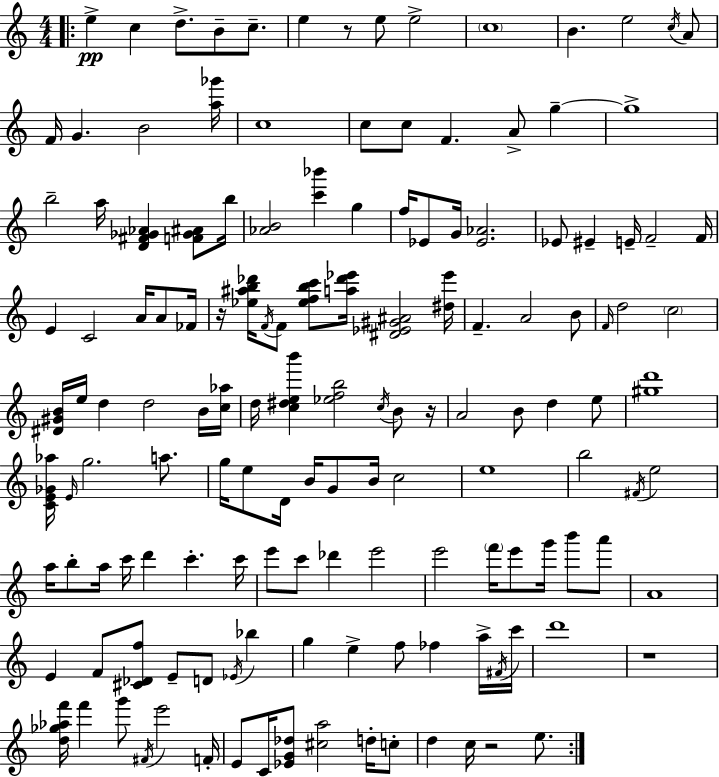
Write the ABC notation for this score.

X:1
T:
M:4/4
L:1/8
K:C
|: !pp!!accent!e2 c2 !accent!d3/2 !tenuto!B !tenuto!c3/2 | e2 z e !accent!e4 | c8 | B3 e4 {/c/2} A |
F/2 G3 B4 [a_g']/2 | c8 | c c F3 !accent!A !tenuto!g2- | !accent!g8 |
!tenuto!b4 a/2 [D^F_G_A]2 [=F_G^A] b/2 | [_AB]4 [c'_b']2 g2 | f/2 _E G/2 [_E_A]6 | _E !tenuto!^E2 !tenuto!=E/2 !tenuto!F4 F/2 |
E2 C4 A/2 A _F/2 | z/2 [_e^ab_d']/2 {/F/2} F [_efbc'] [=a_d'_e']/2 [^D_E^G^A]4 [^d_e']/2 | !tenuto!F3 A4 B | {F/2} d4 c4 |
[^D^GB]/2 e/2 =d2 =d4 B/2 [c_a]/2 | d/2 [c^deb']2 [_efb]4 {/c/2} B z/2 | A4 B d2 e | [^gd']8 |
[CE_G_a]/2 {E/2} =g6 =a3/2 | g/2 e D/2 B/2 G B/2 c4 | e8 | b4 {/^F/2} e4 |
a/2 .b a/2 c'/2 d'2 .c'3 c'/2 | e' c' _d'2 e'4 | e'4 f'/2 e' g'/2 b' a' | A8 |
E2 F [^C_Df] !tenuto!E =D {/_E/2} _b2 | g2 !accent!e2 f _f2 !accent!a/2 {/^F/2} c'/2 | d'8 | z8 |
[d_g_af']/2 f'2 =g' {/^F/2} e'4 .=F/2 | E C/2 [_EG_d] [^ca]4 .=d/2 .=c | d2 c/2 z4 e3/2 :|